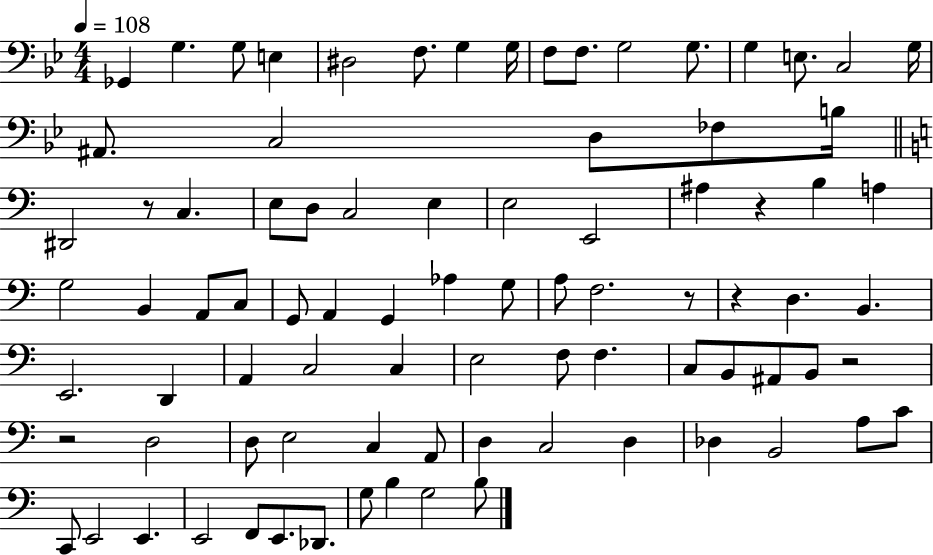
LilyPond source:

{
  \clef bass
  \numericTimeSignature
  \time 4/4
  \key bes \major
  \tempo 4 = 108
  ges,4 g4. g8 e4 | dis2 f8. g4 g16 | f8 f8. g2 g8. | g4 e8. c2 g16 | \break ais,8. c2 d8 fes8 b16 | \bar "||" \break \key a \minor dis,2 r8 c4. | e8 d8 c2 e4 | e2 e,2 | ais4 r4 b4 a4 | \break g2 b,4 a,8 c8 | g,8 a,4 g,4 aes4 g8 | a8 f2. r8 | r4 d4. b,4. | \break e,2. d,4 | a,4 c2 c4 | e2 f8 f4. | c8 b,8 ais,8 b,8 r2 | \break r2 d2 | d8 e2 c4 a,8 | d4 c2 d4 | des4 b,2 a8 c'8 | \break c,8 e,2 e,4. | e,2 f,8 e,8. des,8. | g8 b4 g2 b8 | \bar "|."
}